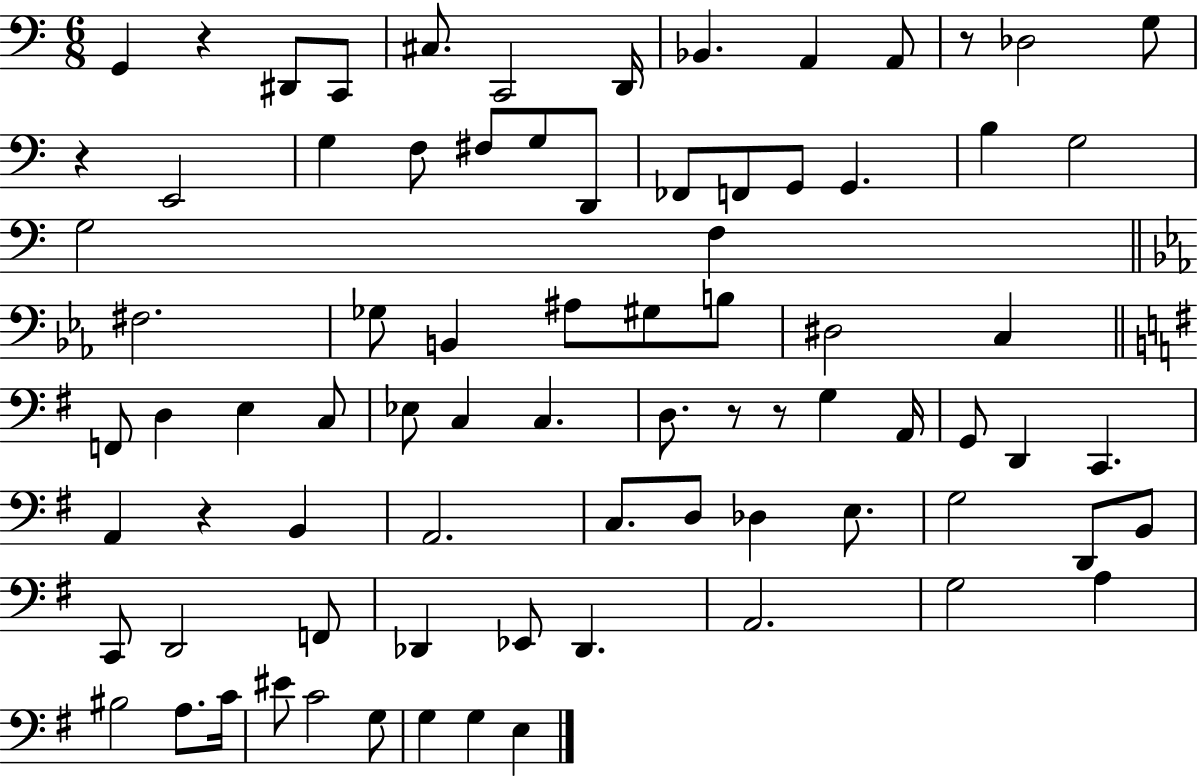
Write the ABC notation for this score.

X:1
T:
M:6/8
L:1/8
K:C clef=bass
G,,2 z2 ^D,, C,, | ^C,3/2 =C,,4 D,,/2 | _B,,3 A,,2 A,, | z _D,4 G, |
z2 E,,4 | G,2 F, ^F, G, D,, | _F,, =F,, G,, G,,3 | B,2 G,4 |
G,4 F,2 ||
K:Cm clef=bass
^F,6 | _G, =B,,2 ^A, ^G, =B, | ^D,4 C,2 ||
K:G clef=bass
=F,, D,2 E,2 C, | _E, C,2 C,3 | D,3/2 z z G,2 A,,/2 | G,, D,,2 C,,3 |
A,,2 z2 B,,2 | A,,6 | C,3/2 D, _D,2 E,3/2 | G,4 D,, B,, |
C,, D,,4 =F,, | _D,,2 _E,, _D,,3 | A,,6 | G,4 A,2 |
^B,4 A,3/2 C/2 | ^E C4 G, | G,2 G,2 E,2 |]